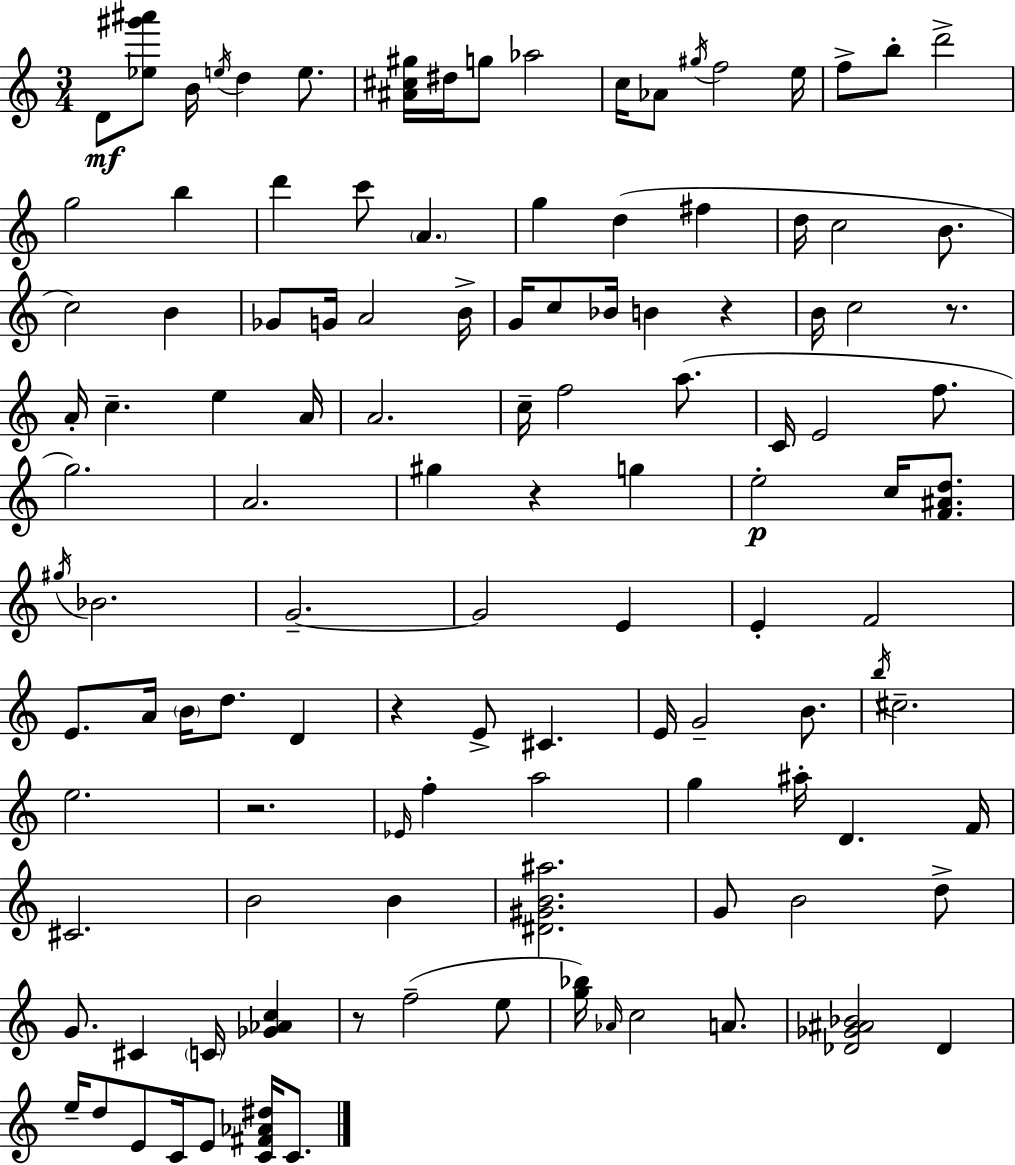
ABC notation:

X:1
T:
M:3/4
L:1/8
K:Am
!mf!D [_e^g'^a'] B/2 {/=e/2} d2 =e3/2 | [^A^c^g]/2 ^d/2 =g _a4 | c/2 _A {/^g/2} f4 e/2 | !accent!f .b !accent!d'4 |
g4 b2 | d'2 c' A3 | g2 (d2 ^f2 | d/2 c4 B3/2 |
c4) B2 | _G =G/2 A4 !accent!B/2 | G/2 c _B/2 =B2 z2 | B/2 c4 z3/2 |
.A/2 !tenuto!c3 e2 A/2 | A6 | !tenuto!c/2 f4 (a3/2 | C/2 E4 f3/2 |
g6) | A6 | ^g2 z2 =g2 | !p!.e4 c/2 [F^Ad]3/2 |
{/^g/2} _B6 | !tenuto!G6- | G4 E2 | .E2 F4 |
E3/2 A/2 B/2 d3/2 D2 | z2 !accent!E ^C3 | E/2 !tenuto!G4 B3/2 | {/b/2} !tenuto!^c6 |
e6 | z6 | {_E/2} .f2 a4 | g2 .^a/2 D3 F/2 |
^C6 | B4 B2 | [^D^GB^a]6 | G B4 !accent!d |
G3/2 ^C2 =C/2 [_G_A=c]2 | z (!tenuto!f4 e | [g_b]/2) {_A/2} c4 =A3/2 | [_D_G^A_B]4 _D2 |
!tenuto!e/2 d E C/2 E [C^F_A^d]/2 C3/2 |]